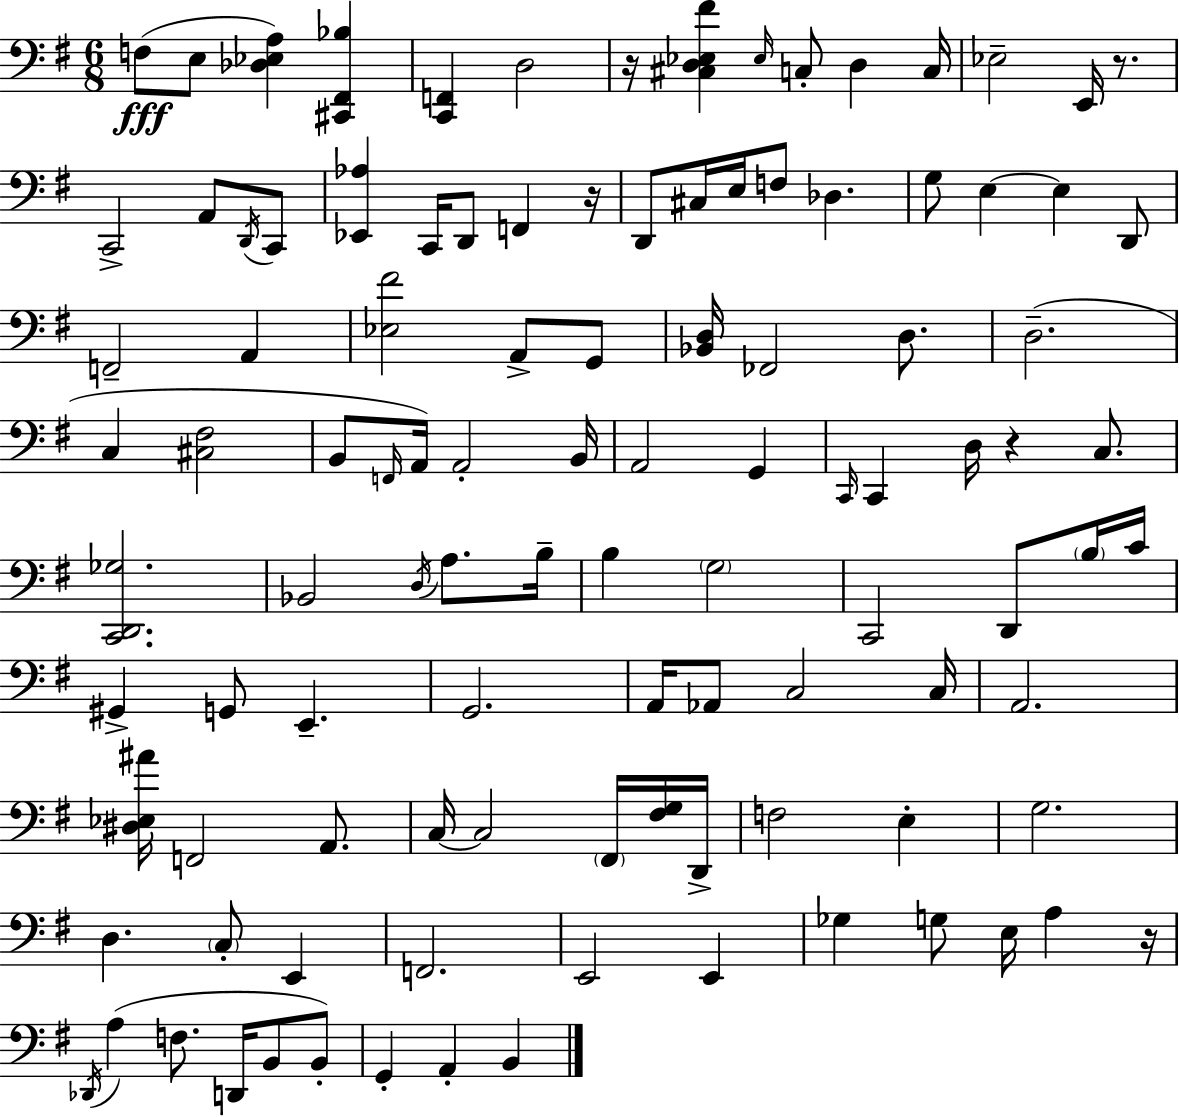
X:1
T:
M:6/8
L:1/8
K:Em clef=bass
(!fff!=F, E, [_D,_E,A,]2) [^C,,^F,,_B,]2 | [C,,=F,,]2 D,4 | z/2 [^C,D,_E,F]2 {_E,/2} .=C, D,2 =C,/2 | !tenuto!_E,4 =E,,/2 z3/2 |
!accent!C,,4 A,, {/D,,/2} C,, | [_E,,_A,]2 C,,/2 D,, =F,,2 z/2 | D,, ^C,/2 E,/2 =F, _D,3 | G, E,2- E,2 D,, |
!tenuto!=F,,4 A,,2 | [_E,F]4 !accent!A,, G,, | [_B,,D,]/2 _F,,4 D,3/2 | (!tenuto!D,6 |
C,2 [^C,F,]4 | B,, {=F,,/2} A,,/2) .A,,4 B,,/2 | A,,4 G,,2 | {C,,/2} C,,2 D,/2 z2 C,3/2 |
[C,,D,,_G,]6 | _B,,4 {/D,/2} A,3/2 !tenuto!=B,/2 | B,2 G,4 | C,,4 D,, B,/2 C/2 |
!accent!^G,,2 =G,, !tenuto!E,,3 | G,,6 | A,,/2 _A,, C,4 C,/2 | A,,6 |
[^D,_E,^A]/2 =F,,4 =A,,3/2 | C,/2- C,4 F,,/2 [F,G,]/2 !accent!D,,/2 | =F,4 .E,2 | G,6 |
D,3 .C, E,,2 | =F,,6 | E,,4 E,,2 | _G,2 =G, E,/2 A,2 z/2 |
{/_D,,/2} (A,2 =F,3/2 =D,,/2 B,, .B,,) | .G,,2 .A,,2 B,,2 |]